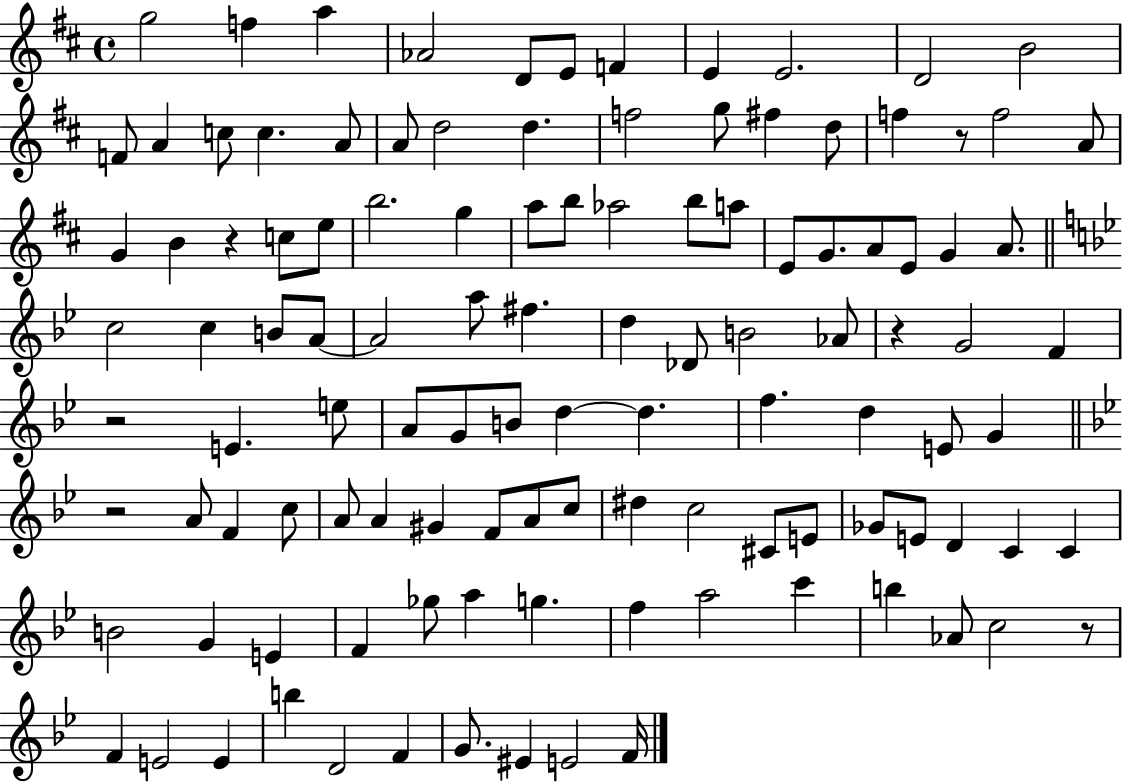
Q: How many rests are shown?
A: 6